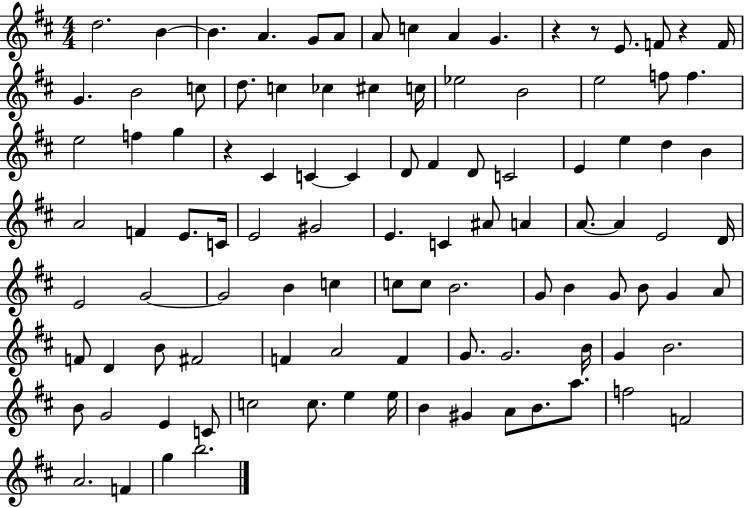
{
  \clef treble
  \numericTimeSignature
  \time 4/4
  \key d \major
  d''2. b'4~ | b'4. a'4. g'8 a'8 | a'8 c''4 a'4 g'4. | r4 r8 e'8. f'8 r4 f'16 | \break g'4. b'2 c''8 | d''8. c''4 ces''4 cis''4 c''16 | ees''2 b'2 | e''2 f''8 f''4. | \break e''2 f''4 g''4 | r4 cis'4 c'4~ c'4 | d'8 fis'4 d'8 c'2 | e'4 e''4 d''4 b'4 | \break a'2 f'4 e'8. c'16 | e'2 gis'2 | e'4. c'4 ais'8 a'4 | a'8.~ a'4 e'2 d'16 | \break e'2 g'2~ | g'2 b'4 c''4 | c''8 c''8 b'2. | g'8 b'4 g'8 b'8 g'4 a'8 | \break f'8 d'4 b'8 fis'2 | f'4 a'2 f'4 | g'8. g'2. b'16 | g'4 b'2. | \break b'8 g'2 e'4 c'8 | c''2 c''8. e''4 e''16 | b'4 gis'4 a'8 b'8. a''8. | f''2 f'2 | \break a'2. f'4 | g''4 b''2. | \bar "|."
}